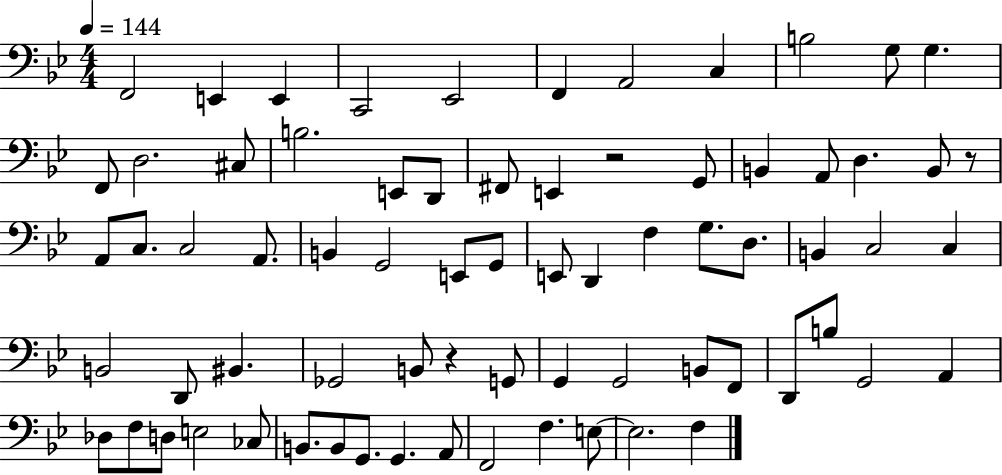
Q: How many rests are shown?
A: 3